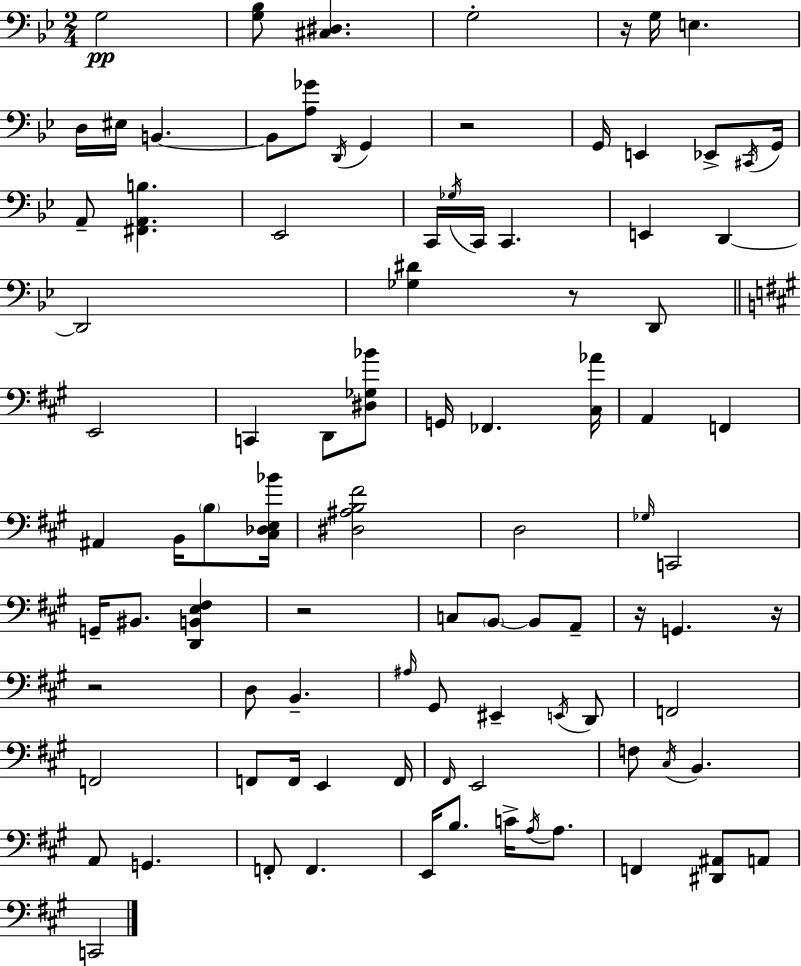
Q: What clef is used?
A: bass